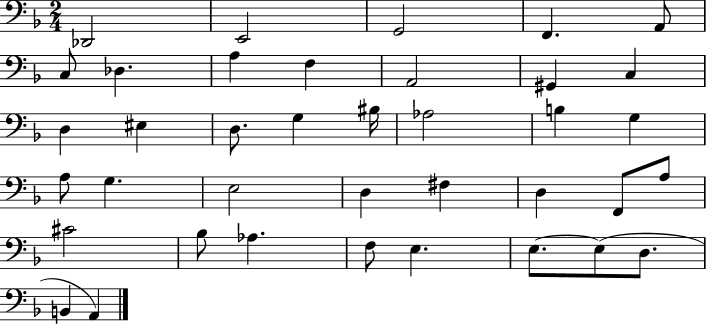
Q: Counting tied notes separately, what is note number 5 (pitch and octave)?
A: A2